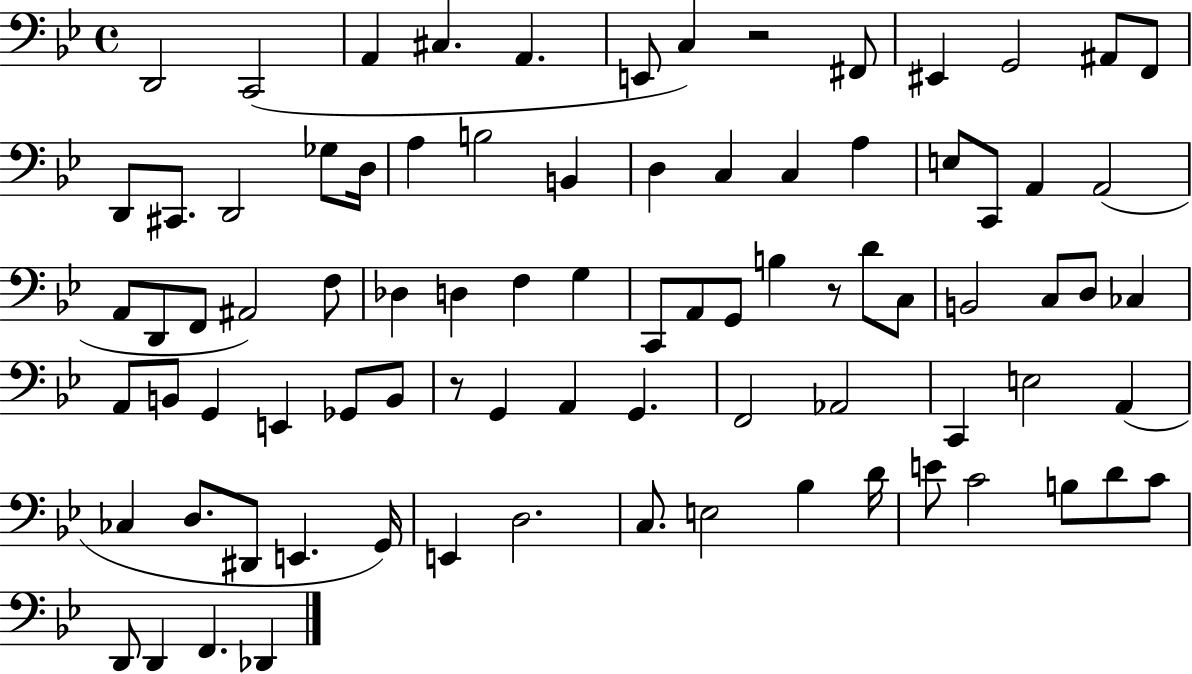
D2/h C2/h A2/q C#3/q. A2/q. E2/e C3/q R/h F#2/e E#2/q G2/h A#2/e F2/e D2/e C#2/e. D2/h Gb3/e D3/s A3/q B3/h B2/q D3/q C3/q C3/q A3/q E3/e C2/e A2/q A2/h A2/e D2/e F2/e A#2/h F3/e Db3/q D3/q F3/q G3/q C2/e A2/e G2/e B3/q R/e D4/e C3/e B2/h C3/e D3/e Cb3/q A2/e B2/e G2/q E2/q Gb2/e B2/e R/e G2/q A2/q G2/q. F2/h Ab2/h C2/q E3/h A2/q Cb3/q D3/e. D#2/e E2/q. G2/s E2/q D3/h. C3/e. E3/h Bb3/q D4/s E4/e C4/h B3/e D4/e C4/e D2/e D2/q F2/q. Db2/q